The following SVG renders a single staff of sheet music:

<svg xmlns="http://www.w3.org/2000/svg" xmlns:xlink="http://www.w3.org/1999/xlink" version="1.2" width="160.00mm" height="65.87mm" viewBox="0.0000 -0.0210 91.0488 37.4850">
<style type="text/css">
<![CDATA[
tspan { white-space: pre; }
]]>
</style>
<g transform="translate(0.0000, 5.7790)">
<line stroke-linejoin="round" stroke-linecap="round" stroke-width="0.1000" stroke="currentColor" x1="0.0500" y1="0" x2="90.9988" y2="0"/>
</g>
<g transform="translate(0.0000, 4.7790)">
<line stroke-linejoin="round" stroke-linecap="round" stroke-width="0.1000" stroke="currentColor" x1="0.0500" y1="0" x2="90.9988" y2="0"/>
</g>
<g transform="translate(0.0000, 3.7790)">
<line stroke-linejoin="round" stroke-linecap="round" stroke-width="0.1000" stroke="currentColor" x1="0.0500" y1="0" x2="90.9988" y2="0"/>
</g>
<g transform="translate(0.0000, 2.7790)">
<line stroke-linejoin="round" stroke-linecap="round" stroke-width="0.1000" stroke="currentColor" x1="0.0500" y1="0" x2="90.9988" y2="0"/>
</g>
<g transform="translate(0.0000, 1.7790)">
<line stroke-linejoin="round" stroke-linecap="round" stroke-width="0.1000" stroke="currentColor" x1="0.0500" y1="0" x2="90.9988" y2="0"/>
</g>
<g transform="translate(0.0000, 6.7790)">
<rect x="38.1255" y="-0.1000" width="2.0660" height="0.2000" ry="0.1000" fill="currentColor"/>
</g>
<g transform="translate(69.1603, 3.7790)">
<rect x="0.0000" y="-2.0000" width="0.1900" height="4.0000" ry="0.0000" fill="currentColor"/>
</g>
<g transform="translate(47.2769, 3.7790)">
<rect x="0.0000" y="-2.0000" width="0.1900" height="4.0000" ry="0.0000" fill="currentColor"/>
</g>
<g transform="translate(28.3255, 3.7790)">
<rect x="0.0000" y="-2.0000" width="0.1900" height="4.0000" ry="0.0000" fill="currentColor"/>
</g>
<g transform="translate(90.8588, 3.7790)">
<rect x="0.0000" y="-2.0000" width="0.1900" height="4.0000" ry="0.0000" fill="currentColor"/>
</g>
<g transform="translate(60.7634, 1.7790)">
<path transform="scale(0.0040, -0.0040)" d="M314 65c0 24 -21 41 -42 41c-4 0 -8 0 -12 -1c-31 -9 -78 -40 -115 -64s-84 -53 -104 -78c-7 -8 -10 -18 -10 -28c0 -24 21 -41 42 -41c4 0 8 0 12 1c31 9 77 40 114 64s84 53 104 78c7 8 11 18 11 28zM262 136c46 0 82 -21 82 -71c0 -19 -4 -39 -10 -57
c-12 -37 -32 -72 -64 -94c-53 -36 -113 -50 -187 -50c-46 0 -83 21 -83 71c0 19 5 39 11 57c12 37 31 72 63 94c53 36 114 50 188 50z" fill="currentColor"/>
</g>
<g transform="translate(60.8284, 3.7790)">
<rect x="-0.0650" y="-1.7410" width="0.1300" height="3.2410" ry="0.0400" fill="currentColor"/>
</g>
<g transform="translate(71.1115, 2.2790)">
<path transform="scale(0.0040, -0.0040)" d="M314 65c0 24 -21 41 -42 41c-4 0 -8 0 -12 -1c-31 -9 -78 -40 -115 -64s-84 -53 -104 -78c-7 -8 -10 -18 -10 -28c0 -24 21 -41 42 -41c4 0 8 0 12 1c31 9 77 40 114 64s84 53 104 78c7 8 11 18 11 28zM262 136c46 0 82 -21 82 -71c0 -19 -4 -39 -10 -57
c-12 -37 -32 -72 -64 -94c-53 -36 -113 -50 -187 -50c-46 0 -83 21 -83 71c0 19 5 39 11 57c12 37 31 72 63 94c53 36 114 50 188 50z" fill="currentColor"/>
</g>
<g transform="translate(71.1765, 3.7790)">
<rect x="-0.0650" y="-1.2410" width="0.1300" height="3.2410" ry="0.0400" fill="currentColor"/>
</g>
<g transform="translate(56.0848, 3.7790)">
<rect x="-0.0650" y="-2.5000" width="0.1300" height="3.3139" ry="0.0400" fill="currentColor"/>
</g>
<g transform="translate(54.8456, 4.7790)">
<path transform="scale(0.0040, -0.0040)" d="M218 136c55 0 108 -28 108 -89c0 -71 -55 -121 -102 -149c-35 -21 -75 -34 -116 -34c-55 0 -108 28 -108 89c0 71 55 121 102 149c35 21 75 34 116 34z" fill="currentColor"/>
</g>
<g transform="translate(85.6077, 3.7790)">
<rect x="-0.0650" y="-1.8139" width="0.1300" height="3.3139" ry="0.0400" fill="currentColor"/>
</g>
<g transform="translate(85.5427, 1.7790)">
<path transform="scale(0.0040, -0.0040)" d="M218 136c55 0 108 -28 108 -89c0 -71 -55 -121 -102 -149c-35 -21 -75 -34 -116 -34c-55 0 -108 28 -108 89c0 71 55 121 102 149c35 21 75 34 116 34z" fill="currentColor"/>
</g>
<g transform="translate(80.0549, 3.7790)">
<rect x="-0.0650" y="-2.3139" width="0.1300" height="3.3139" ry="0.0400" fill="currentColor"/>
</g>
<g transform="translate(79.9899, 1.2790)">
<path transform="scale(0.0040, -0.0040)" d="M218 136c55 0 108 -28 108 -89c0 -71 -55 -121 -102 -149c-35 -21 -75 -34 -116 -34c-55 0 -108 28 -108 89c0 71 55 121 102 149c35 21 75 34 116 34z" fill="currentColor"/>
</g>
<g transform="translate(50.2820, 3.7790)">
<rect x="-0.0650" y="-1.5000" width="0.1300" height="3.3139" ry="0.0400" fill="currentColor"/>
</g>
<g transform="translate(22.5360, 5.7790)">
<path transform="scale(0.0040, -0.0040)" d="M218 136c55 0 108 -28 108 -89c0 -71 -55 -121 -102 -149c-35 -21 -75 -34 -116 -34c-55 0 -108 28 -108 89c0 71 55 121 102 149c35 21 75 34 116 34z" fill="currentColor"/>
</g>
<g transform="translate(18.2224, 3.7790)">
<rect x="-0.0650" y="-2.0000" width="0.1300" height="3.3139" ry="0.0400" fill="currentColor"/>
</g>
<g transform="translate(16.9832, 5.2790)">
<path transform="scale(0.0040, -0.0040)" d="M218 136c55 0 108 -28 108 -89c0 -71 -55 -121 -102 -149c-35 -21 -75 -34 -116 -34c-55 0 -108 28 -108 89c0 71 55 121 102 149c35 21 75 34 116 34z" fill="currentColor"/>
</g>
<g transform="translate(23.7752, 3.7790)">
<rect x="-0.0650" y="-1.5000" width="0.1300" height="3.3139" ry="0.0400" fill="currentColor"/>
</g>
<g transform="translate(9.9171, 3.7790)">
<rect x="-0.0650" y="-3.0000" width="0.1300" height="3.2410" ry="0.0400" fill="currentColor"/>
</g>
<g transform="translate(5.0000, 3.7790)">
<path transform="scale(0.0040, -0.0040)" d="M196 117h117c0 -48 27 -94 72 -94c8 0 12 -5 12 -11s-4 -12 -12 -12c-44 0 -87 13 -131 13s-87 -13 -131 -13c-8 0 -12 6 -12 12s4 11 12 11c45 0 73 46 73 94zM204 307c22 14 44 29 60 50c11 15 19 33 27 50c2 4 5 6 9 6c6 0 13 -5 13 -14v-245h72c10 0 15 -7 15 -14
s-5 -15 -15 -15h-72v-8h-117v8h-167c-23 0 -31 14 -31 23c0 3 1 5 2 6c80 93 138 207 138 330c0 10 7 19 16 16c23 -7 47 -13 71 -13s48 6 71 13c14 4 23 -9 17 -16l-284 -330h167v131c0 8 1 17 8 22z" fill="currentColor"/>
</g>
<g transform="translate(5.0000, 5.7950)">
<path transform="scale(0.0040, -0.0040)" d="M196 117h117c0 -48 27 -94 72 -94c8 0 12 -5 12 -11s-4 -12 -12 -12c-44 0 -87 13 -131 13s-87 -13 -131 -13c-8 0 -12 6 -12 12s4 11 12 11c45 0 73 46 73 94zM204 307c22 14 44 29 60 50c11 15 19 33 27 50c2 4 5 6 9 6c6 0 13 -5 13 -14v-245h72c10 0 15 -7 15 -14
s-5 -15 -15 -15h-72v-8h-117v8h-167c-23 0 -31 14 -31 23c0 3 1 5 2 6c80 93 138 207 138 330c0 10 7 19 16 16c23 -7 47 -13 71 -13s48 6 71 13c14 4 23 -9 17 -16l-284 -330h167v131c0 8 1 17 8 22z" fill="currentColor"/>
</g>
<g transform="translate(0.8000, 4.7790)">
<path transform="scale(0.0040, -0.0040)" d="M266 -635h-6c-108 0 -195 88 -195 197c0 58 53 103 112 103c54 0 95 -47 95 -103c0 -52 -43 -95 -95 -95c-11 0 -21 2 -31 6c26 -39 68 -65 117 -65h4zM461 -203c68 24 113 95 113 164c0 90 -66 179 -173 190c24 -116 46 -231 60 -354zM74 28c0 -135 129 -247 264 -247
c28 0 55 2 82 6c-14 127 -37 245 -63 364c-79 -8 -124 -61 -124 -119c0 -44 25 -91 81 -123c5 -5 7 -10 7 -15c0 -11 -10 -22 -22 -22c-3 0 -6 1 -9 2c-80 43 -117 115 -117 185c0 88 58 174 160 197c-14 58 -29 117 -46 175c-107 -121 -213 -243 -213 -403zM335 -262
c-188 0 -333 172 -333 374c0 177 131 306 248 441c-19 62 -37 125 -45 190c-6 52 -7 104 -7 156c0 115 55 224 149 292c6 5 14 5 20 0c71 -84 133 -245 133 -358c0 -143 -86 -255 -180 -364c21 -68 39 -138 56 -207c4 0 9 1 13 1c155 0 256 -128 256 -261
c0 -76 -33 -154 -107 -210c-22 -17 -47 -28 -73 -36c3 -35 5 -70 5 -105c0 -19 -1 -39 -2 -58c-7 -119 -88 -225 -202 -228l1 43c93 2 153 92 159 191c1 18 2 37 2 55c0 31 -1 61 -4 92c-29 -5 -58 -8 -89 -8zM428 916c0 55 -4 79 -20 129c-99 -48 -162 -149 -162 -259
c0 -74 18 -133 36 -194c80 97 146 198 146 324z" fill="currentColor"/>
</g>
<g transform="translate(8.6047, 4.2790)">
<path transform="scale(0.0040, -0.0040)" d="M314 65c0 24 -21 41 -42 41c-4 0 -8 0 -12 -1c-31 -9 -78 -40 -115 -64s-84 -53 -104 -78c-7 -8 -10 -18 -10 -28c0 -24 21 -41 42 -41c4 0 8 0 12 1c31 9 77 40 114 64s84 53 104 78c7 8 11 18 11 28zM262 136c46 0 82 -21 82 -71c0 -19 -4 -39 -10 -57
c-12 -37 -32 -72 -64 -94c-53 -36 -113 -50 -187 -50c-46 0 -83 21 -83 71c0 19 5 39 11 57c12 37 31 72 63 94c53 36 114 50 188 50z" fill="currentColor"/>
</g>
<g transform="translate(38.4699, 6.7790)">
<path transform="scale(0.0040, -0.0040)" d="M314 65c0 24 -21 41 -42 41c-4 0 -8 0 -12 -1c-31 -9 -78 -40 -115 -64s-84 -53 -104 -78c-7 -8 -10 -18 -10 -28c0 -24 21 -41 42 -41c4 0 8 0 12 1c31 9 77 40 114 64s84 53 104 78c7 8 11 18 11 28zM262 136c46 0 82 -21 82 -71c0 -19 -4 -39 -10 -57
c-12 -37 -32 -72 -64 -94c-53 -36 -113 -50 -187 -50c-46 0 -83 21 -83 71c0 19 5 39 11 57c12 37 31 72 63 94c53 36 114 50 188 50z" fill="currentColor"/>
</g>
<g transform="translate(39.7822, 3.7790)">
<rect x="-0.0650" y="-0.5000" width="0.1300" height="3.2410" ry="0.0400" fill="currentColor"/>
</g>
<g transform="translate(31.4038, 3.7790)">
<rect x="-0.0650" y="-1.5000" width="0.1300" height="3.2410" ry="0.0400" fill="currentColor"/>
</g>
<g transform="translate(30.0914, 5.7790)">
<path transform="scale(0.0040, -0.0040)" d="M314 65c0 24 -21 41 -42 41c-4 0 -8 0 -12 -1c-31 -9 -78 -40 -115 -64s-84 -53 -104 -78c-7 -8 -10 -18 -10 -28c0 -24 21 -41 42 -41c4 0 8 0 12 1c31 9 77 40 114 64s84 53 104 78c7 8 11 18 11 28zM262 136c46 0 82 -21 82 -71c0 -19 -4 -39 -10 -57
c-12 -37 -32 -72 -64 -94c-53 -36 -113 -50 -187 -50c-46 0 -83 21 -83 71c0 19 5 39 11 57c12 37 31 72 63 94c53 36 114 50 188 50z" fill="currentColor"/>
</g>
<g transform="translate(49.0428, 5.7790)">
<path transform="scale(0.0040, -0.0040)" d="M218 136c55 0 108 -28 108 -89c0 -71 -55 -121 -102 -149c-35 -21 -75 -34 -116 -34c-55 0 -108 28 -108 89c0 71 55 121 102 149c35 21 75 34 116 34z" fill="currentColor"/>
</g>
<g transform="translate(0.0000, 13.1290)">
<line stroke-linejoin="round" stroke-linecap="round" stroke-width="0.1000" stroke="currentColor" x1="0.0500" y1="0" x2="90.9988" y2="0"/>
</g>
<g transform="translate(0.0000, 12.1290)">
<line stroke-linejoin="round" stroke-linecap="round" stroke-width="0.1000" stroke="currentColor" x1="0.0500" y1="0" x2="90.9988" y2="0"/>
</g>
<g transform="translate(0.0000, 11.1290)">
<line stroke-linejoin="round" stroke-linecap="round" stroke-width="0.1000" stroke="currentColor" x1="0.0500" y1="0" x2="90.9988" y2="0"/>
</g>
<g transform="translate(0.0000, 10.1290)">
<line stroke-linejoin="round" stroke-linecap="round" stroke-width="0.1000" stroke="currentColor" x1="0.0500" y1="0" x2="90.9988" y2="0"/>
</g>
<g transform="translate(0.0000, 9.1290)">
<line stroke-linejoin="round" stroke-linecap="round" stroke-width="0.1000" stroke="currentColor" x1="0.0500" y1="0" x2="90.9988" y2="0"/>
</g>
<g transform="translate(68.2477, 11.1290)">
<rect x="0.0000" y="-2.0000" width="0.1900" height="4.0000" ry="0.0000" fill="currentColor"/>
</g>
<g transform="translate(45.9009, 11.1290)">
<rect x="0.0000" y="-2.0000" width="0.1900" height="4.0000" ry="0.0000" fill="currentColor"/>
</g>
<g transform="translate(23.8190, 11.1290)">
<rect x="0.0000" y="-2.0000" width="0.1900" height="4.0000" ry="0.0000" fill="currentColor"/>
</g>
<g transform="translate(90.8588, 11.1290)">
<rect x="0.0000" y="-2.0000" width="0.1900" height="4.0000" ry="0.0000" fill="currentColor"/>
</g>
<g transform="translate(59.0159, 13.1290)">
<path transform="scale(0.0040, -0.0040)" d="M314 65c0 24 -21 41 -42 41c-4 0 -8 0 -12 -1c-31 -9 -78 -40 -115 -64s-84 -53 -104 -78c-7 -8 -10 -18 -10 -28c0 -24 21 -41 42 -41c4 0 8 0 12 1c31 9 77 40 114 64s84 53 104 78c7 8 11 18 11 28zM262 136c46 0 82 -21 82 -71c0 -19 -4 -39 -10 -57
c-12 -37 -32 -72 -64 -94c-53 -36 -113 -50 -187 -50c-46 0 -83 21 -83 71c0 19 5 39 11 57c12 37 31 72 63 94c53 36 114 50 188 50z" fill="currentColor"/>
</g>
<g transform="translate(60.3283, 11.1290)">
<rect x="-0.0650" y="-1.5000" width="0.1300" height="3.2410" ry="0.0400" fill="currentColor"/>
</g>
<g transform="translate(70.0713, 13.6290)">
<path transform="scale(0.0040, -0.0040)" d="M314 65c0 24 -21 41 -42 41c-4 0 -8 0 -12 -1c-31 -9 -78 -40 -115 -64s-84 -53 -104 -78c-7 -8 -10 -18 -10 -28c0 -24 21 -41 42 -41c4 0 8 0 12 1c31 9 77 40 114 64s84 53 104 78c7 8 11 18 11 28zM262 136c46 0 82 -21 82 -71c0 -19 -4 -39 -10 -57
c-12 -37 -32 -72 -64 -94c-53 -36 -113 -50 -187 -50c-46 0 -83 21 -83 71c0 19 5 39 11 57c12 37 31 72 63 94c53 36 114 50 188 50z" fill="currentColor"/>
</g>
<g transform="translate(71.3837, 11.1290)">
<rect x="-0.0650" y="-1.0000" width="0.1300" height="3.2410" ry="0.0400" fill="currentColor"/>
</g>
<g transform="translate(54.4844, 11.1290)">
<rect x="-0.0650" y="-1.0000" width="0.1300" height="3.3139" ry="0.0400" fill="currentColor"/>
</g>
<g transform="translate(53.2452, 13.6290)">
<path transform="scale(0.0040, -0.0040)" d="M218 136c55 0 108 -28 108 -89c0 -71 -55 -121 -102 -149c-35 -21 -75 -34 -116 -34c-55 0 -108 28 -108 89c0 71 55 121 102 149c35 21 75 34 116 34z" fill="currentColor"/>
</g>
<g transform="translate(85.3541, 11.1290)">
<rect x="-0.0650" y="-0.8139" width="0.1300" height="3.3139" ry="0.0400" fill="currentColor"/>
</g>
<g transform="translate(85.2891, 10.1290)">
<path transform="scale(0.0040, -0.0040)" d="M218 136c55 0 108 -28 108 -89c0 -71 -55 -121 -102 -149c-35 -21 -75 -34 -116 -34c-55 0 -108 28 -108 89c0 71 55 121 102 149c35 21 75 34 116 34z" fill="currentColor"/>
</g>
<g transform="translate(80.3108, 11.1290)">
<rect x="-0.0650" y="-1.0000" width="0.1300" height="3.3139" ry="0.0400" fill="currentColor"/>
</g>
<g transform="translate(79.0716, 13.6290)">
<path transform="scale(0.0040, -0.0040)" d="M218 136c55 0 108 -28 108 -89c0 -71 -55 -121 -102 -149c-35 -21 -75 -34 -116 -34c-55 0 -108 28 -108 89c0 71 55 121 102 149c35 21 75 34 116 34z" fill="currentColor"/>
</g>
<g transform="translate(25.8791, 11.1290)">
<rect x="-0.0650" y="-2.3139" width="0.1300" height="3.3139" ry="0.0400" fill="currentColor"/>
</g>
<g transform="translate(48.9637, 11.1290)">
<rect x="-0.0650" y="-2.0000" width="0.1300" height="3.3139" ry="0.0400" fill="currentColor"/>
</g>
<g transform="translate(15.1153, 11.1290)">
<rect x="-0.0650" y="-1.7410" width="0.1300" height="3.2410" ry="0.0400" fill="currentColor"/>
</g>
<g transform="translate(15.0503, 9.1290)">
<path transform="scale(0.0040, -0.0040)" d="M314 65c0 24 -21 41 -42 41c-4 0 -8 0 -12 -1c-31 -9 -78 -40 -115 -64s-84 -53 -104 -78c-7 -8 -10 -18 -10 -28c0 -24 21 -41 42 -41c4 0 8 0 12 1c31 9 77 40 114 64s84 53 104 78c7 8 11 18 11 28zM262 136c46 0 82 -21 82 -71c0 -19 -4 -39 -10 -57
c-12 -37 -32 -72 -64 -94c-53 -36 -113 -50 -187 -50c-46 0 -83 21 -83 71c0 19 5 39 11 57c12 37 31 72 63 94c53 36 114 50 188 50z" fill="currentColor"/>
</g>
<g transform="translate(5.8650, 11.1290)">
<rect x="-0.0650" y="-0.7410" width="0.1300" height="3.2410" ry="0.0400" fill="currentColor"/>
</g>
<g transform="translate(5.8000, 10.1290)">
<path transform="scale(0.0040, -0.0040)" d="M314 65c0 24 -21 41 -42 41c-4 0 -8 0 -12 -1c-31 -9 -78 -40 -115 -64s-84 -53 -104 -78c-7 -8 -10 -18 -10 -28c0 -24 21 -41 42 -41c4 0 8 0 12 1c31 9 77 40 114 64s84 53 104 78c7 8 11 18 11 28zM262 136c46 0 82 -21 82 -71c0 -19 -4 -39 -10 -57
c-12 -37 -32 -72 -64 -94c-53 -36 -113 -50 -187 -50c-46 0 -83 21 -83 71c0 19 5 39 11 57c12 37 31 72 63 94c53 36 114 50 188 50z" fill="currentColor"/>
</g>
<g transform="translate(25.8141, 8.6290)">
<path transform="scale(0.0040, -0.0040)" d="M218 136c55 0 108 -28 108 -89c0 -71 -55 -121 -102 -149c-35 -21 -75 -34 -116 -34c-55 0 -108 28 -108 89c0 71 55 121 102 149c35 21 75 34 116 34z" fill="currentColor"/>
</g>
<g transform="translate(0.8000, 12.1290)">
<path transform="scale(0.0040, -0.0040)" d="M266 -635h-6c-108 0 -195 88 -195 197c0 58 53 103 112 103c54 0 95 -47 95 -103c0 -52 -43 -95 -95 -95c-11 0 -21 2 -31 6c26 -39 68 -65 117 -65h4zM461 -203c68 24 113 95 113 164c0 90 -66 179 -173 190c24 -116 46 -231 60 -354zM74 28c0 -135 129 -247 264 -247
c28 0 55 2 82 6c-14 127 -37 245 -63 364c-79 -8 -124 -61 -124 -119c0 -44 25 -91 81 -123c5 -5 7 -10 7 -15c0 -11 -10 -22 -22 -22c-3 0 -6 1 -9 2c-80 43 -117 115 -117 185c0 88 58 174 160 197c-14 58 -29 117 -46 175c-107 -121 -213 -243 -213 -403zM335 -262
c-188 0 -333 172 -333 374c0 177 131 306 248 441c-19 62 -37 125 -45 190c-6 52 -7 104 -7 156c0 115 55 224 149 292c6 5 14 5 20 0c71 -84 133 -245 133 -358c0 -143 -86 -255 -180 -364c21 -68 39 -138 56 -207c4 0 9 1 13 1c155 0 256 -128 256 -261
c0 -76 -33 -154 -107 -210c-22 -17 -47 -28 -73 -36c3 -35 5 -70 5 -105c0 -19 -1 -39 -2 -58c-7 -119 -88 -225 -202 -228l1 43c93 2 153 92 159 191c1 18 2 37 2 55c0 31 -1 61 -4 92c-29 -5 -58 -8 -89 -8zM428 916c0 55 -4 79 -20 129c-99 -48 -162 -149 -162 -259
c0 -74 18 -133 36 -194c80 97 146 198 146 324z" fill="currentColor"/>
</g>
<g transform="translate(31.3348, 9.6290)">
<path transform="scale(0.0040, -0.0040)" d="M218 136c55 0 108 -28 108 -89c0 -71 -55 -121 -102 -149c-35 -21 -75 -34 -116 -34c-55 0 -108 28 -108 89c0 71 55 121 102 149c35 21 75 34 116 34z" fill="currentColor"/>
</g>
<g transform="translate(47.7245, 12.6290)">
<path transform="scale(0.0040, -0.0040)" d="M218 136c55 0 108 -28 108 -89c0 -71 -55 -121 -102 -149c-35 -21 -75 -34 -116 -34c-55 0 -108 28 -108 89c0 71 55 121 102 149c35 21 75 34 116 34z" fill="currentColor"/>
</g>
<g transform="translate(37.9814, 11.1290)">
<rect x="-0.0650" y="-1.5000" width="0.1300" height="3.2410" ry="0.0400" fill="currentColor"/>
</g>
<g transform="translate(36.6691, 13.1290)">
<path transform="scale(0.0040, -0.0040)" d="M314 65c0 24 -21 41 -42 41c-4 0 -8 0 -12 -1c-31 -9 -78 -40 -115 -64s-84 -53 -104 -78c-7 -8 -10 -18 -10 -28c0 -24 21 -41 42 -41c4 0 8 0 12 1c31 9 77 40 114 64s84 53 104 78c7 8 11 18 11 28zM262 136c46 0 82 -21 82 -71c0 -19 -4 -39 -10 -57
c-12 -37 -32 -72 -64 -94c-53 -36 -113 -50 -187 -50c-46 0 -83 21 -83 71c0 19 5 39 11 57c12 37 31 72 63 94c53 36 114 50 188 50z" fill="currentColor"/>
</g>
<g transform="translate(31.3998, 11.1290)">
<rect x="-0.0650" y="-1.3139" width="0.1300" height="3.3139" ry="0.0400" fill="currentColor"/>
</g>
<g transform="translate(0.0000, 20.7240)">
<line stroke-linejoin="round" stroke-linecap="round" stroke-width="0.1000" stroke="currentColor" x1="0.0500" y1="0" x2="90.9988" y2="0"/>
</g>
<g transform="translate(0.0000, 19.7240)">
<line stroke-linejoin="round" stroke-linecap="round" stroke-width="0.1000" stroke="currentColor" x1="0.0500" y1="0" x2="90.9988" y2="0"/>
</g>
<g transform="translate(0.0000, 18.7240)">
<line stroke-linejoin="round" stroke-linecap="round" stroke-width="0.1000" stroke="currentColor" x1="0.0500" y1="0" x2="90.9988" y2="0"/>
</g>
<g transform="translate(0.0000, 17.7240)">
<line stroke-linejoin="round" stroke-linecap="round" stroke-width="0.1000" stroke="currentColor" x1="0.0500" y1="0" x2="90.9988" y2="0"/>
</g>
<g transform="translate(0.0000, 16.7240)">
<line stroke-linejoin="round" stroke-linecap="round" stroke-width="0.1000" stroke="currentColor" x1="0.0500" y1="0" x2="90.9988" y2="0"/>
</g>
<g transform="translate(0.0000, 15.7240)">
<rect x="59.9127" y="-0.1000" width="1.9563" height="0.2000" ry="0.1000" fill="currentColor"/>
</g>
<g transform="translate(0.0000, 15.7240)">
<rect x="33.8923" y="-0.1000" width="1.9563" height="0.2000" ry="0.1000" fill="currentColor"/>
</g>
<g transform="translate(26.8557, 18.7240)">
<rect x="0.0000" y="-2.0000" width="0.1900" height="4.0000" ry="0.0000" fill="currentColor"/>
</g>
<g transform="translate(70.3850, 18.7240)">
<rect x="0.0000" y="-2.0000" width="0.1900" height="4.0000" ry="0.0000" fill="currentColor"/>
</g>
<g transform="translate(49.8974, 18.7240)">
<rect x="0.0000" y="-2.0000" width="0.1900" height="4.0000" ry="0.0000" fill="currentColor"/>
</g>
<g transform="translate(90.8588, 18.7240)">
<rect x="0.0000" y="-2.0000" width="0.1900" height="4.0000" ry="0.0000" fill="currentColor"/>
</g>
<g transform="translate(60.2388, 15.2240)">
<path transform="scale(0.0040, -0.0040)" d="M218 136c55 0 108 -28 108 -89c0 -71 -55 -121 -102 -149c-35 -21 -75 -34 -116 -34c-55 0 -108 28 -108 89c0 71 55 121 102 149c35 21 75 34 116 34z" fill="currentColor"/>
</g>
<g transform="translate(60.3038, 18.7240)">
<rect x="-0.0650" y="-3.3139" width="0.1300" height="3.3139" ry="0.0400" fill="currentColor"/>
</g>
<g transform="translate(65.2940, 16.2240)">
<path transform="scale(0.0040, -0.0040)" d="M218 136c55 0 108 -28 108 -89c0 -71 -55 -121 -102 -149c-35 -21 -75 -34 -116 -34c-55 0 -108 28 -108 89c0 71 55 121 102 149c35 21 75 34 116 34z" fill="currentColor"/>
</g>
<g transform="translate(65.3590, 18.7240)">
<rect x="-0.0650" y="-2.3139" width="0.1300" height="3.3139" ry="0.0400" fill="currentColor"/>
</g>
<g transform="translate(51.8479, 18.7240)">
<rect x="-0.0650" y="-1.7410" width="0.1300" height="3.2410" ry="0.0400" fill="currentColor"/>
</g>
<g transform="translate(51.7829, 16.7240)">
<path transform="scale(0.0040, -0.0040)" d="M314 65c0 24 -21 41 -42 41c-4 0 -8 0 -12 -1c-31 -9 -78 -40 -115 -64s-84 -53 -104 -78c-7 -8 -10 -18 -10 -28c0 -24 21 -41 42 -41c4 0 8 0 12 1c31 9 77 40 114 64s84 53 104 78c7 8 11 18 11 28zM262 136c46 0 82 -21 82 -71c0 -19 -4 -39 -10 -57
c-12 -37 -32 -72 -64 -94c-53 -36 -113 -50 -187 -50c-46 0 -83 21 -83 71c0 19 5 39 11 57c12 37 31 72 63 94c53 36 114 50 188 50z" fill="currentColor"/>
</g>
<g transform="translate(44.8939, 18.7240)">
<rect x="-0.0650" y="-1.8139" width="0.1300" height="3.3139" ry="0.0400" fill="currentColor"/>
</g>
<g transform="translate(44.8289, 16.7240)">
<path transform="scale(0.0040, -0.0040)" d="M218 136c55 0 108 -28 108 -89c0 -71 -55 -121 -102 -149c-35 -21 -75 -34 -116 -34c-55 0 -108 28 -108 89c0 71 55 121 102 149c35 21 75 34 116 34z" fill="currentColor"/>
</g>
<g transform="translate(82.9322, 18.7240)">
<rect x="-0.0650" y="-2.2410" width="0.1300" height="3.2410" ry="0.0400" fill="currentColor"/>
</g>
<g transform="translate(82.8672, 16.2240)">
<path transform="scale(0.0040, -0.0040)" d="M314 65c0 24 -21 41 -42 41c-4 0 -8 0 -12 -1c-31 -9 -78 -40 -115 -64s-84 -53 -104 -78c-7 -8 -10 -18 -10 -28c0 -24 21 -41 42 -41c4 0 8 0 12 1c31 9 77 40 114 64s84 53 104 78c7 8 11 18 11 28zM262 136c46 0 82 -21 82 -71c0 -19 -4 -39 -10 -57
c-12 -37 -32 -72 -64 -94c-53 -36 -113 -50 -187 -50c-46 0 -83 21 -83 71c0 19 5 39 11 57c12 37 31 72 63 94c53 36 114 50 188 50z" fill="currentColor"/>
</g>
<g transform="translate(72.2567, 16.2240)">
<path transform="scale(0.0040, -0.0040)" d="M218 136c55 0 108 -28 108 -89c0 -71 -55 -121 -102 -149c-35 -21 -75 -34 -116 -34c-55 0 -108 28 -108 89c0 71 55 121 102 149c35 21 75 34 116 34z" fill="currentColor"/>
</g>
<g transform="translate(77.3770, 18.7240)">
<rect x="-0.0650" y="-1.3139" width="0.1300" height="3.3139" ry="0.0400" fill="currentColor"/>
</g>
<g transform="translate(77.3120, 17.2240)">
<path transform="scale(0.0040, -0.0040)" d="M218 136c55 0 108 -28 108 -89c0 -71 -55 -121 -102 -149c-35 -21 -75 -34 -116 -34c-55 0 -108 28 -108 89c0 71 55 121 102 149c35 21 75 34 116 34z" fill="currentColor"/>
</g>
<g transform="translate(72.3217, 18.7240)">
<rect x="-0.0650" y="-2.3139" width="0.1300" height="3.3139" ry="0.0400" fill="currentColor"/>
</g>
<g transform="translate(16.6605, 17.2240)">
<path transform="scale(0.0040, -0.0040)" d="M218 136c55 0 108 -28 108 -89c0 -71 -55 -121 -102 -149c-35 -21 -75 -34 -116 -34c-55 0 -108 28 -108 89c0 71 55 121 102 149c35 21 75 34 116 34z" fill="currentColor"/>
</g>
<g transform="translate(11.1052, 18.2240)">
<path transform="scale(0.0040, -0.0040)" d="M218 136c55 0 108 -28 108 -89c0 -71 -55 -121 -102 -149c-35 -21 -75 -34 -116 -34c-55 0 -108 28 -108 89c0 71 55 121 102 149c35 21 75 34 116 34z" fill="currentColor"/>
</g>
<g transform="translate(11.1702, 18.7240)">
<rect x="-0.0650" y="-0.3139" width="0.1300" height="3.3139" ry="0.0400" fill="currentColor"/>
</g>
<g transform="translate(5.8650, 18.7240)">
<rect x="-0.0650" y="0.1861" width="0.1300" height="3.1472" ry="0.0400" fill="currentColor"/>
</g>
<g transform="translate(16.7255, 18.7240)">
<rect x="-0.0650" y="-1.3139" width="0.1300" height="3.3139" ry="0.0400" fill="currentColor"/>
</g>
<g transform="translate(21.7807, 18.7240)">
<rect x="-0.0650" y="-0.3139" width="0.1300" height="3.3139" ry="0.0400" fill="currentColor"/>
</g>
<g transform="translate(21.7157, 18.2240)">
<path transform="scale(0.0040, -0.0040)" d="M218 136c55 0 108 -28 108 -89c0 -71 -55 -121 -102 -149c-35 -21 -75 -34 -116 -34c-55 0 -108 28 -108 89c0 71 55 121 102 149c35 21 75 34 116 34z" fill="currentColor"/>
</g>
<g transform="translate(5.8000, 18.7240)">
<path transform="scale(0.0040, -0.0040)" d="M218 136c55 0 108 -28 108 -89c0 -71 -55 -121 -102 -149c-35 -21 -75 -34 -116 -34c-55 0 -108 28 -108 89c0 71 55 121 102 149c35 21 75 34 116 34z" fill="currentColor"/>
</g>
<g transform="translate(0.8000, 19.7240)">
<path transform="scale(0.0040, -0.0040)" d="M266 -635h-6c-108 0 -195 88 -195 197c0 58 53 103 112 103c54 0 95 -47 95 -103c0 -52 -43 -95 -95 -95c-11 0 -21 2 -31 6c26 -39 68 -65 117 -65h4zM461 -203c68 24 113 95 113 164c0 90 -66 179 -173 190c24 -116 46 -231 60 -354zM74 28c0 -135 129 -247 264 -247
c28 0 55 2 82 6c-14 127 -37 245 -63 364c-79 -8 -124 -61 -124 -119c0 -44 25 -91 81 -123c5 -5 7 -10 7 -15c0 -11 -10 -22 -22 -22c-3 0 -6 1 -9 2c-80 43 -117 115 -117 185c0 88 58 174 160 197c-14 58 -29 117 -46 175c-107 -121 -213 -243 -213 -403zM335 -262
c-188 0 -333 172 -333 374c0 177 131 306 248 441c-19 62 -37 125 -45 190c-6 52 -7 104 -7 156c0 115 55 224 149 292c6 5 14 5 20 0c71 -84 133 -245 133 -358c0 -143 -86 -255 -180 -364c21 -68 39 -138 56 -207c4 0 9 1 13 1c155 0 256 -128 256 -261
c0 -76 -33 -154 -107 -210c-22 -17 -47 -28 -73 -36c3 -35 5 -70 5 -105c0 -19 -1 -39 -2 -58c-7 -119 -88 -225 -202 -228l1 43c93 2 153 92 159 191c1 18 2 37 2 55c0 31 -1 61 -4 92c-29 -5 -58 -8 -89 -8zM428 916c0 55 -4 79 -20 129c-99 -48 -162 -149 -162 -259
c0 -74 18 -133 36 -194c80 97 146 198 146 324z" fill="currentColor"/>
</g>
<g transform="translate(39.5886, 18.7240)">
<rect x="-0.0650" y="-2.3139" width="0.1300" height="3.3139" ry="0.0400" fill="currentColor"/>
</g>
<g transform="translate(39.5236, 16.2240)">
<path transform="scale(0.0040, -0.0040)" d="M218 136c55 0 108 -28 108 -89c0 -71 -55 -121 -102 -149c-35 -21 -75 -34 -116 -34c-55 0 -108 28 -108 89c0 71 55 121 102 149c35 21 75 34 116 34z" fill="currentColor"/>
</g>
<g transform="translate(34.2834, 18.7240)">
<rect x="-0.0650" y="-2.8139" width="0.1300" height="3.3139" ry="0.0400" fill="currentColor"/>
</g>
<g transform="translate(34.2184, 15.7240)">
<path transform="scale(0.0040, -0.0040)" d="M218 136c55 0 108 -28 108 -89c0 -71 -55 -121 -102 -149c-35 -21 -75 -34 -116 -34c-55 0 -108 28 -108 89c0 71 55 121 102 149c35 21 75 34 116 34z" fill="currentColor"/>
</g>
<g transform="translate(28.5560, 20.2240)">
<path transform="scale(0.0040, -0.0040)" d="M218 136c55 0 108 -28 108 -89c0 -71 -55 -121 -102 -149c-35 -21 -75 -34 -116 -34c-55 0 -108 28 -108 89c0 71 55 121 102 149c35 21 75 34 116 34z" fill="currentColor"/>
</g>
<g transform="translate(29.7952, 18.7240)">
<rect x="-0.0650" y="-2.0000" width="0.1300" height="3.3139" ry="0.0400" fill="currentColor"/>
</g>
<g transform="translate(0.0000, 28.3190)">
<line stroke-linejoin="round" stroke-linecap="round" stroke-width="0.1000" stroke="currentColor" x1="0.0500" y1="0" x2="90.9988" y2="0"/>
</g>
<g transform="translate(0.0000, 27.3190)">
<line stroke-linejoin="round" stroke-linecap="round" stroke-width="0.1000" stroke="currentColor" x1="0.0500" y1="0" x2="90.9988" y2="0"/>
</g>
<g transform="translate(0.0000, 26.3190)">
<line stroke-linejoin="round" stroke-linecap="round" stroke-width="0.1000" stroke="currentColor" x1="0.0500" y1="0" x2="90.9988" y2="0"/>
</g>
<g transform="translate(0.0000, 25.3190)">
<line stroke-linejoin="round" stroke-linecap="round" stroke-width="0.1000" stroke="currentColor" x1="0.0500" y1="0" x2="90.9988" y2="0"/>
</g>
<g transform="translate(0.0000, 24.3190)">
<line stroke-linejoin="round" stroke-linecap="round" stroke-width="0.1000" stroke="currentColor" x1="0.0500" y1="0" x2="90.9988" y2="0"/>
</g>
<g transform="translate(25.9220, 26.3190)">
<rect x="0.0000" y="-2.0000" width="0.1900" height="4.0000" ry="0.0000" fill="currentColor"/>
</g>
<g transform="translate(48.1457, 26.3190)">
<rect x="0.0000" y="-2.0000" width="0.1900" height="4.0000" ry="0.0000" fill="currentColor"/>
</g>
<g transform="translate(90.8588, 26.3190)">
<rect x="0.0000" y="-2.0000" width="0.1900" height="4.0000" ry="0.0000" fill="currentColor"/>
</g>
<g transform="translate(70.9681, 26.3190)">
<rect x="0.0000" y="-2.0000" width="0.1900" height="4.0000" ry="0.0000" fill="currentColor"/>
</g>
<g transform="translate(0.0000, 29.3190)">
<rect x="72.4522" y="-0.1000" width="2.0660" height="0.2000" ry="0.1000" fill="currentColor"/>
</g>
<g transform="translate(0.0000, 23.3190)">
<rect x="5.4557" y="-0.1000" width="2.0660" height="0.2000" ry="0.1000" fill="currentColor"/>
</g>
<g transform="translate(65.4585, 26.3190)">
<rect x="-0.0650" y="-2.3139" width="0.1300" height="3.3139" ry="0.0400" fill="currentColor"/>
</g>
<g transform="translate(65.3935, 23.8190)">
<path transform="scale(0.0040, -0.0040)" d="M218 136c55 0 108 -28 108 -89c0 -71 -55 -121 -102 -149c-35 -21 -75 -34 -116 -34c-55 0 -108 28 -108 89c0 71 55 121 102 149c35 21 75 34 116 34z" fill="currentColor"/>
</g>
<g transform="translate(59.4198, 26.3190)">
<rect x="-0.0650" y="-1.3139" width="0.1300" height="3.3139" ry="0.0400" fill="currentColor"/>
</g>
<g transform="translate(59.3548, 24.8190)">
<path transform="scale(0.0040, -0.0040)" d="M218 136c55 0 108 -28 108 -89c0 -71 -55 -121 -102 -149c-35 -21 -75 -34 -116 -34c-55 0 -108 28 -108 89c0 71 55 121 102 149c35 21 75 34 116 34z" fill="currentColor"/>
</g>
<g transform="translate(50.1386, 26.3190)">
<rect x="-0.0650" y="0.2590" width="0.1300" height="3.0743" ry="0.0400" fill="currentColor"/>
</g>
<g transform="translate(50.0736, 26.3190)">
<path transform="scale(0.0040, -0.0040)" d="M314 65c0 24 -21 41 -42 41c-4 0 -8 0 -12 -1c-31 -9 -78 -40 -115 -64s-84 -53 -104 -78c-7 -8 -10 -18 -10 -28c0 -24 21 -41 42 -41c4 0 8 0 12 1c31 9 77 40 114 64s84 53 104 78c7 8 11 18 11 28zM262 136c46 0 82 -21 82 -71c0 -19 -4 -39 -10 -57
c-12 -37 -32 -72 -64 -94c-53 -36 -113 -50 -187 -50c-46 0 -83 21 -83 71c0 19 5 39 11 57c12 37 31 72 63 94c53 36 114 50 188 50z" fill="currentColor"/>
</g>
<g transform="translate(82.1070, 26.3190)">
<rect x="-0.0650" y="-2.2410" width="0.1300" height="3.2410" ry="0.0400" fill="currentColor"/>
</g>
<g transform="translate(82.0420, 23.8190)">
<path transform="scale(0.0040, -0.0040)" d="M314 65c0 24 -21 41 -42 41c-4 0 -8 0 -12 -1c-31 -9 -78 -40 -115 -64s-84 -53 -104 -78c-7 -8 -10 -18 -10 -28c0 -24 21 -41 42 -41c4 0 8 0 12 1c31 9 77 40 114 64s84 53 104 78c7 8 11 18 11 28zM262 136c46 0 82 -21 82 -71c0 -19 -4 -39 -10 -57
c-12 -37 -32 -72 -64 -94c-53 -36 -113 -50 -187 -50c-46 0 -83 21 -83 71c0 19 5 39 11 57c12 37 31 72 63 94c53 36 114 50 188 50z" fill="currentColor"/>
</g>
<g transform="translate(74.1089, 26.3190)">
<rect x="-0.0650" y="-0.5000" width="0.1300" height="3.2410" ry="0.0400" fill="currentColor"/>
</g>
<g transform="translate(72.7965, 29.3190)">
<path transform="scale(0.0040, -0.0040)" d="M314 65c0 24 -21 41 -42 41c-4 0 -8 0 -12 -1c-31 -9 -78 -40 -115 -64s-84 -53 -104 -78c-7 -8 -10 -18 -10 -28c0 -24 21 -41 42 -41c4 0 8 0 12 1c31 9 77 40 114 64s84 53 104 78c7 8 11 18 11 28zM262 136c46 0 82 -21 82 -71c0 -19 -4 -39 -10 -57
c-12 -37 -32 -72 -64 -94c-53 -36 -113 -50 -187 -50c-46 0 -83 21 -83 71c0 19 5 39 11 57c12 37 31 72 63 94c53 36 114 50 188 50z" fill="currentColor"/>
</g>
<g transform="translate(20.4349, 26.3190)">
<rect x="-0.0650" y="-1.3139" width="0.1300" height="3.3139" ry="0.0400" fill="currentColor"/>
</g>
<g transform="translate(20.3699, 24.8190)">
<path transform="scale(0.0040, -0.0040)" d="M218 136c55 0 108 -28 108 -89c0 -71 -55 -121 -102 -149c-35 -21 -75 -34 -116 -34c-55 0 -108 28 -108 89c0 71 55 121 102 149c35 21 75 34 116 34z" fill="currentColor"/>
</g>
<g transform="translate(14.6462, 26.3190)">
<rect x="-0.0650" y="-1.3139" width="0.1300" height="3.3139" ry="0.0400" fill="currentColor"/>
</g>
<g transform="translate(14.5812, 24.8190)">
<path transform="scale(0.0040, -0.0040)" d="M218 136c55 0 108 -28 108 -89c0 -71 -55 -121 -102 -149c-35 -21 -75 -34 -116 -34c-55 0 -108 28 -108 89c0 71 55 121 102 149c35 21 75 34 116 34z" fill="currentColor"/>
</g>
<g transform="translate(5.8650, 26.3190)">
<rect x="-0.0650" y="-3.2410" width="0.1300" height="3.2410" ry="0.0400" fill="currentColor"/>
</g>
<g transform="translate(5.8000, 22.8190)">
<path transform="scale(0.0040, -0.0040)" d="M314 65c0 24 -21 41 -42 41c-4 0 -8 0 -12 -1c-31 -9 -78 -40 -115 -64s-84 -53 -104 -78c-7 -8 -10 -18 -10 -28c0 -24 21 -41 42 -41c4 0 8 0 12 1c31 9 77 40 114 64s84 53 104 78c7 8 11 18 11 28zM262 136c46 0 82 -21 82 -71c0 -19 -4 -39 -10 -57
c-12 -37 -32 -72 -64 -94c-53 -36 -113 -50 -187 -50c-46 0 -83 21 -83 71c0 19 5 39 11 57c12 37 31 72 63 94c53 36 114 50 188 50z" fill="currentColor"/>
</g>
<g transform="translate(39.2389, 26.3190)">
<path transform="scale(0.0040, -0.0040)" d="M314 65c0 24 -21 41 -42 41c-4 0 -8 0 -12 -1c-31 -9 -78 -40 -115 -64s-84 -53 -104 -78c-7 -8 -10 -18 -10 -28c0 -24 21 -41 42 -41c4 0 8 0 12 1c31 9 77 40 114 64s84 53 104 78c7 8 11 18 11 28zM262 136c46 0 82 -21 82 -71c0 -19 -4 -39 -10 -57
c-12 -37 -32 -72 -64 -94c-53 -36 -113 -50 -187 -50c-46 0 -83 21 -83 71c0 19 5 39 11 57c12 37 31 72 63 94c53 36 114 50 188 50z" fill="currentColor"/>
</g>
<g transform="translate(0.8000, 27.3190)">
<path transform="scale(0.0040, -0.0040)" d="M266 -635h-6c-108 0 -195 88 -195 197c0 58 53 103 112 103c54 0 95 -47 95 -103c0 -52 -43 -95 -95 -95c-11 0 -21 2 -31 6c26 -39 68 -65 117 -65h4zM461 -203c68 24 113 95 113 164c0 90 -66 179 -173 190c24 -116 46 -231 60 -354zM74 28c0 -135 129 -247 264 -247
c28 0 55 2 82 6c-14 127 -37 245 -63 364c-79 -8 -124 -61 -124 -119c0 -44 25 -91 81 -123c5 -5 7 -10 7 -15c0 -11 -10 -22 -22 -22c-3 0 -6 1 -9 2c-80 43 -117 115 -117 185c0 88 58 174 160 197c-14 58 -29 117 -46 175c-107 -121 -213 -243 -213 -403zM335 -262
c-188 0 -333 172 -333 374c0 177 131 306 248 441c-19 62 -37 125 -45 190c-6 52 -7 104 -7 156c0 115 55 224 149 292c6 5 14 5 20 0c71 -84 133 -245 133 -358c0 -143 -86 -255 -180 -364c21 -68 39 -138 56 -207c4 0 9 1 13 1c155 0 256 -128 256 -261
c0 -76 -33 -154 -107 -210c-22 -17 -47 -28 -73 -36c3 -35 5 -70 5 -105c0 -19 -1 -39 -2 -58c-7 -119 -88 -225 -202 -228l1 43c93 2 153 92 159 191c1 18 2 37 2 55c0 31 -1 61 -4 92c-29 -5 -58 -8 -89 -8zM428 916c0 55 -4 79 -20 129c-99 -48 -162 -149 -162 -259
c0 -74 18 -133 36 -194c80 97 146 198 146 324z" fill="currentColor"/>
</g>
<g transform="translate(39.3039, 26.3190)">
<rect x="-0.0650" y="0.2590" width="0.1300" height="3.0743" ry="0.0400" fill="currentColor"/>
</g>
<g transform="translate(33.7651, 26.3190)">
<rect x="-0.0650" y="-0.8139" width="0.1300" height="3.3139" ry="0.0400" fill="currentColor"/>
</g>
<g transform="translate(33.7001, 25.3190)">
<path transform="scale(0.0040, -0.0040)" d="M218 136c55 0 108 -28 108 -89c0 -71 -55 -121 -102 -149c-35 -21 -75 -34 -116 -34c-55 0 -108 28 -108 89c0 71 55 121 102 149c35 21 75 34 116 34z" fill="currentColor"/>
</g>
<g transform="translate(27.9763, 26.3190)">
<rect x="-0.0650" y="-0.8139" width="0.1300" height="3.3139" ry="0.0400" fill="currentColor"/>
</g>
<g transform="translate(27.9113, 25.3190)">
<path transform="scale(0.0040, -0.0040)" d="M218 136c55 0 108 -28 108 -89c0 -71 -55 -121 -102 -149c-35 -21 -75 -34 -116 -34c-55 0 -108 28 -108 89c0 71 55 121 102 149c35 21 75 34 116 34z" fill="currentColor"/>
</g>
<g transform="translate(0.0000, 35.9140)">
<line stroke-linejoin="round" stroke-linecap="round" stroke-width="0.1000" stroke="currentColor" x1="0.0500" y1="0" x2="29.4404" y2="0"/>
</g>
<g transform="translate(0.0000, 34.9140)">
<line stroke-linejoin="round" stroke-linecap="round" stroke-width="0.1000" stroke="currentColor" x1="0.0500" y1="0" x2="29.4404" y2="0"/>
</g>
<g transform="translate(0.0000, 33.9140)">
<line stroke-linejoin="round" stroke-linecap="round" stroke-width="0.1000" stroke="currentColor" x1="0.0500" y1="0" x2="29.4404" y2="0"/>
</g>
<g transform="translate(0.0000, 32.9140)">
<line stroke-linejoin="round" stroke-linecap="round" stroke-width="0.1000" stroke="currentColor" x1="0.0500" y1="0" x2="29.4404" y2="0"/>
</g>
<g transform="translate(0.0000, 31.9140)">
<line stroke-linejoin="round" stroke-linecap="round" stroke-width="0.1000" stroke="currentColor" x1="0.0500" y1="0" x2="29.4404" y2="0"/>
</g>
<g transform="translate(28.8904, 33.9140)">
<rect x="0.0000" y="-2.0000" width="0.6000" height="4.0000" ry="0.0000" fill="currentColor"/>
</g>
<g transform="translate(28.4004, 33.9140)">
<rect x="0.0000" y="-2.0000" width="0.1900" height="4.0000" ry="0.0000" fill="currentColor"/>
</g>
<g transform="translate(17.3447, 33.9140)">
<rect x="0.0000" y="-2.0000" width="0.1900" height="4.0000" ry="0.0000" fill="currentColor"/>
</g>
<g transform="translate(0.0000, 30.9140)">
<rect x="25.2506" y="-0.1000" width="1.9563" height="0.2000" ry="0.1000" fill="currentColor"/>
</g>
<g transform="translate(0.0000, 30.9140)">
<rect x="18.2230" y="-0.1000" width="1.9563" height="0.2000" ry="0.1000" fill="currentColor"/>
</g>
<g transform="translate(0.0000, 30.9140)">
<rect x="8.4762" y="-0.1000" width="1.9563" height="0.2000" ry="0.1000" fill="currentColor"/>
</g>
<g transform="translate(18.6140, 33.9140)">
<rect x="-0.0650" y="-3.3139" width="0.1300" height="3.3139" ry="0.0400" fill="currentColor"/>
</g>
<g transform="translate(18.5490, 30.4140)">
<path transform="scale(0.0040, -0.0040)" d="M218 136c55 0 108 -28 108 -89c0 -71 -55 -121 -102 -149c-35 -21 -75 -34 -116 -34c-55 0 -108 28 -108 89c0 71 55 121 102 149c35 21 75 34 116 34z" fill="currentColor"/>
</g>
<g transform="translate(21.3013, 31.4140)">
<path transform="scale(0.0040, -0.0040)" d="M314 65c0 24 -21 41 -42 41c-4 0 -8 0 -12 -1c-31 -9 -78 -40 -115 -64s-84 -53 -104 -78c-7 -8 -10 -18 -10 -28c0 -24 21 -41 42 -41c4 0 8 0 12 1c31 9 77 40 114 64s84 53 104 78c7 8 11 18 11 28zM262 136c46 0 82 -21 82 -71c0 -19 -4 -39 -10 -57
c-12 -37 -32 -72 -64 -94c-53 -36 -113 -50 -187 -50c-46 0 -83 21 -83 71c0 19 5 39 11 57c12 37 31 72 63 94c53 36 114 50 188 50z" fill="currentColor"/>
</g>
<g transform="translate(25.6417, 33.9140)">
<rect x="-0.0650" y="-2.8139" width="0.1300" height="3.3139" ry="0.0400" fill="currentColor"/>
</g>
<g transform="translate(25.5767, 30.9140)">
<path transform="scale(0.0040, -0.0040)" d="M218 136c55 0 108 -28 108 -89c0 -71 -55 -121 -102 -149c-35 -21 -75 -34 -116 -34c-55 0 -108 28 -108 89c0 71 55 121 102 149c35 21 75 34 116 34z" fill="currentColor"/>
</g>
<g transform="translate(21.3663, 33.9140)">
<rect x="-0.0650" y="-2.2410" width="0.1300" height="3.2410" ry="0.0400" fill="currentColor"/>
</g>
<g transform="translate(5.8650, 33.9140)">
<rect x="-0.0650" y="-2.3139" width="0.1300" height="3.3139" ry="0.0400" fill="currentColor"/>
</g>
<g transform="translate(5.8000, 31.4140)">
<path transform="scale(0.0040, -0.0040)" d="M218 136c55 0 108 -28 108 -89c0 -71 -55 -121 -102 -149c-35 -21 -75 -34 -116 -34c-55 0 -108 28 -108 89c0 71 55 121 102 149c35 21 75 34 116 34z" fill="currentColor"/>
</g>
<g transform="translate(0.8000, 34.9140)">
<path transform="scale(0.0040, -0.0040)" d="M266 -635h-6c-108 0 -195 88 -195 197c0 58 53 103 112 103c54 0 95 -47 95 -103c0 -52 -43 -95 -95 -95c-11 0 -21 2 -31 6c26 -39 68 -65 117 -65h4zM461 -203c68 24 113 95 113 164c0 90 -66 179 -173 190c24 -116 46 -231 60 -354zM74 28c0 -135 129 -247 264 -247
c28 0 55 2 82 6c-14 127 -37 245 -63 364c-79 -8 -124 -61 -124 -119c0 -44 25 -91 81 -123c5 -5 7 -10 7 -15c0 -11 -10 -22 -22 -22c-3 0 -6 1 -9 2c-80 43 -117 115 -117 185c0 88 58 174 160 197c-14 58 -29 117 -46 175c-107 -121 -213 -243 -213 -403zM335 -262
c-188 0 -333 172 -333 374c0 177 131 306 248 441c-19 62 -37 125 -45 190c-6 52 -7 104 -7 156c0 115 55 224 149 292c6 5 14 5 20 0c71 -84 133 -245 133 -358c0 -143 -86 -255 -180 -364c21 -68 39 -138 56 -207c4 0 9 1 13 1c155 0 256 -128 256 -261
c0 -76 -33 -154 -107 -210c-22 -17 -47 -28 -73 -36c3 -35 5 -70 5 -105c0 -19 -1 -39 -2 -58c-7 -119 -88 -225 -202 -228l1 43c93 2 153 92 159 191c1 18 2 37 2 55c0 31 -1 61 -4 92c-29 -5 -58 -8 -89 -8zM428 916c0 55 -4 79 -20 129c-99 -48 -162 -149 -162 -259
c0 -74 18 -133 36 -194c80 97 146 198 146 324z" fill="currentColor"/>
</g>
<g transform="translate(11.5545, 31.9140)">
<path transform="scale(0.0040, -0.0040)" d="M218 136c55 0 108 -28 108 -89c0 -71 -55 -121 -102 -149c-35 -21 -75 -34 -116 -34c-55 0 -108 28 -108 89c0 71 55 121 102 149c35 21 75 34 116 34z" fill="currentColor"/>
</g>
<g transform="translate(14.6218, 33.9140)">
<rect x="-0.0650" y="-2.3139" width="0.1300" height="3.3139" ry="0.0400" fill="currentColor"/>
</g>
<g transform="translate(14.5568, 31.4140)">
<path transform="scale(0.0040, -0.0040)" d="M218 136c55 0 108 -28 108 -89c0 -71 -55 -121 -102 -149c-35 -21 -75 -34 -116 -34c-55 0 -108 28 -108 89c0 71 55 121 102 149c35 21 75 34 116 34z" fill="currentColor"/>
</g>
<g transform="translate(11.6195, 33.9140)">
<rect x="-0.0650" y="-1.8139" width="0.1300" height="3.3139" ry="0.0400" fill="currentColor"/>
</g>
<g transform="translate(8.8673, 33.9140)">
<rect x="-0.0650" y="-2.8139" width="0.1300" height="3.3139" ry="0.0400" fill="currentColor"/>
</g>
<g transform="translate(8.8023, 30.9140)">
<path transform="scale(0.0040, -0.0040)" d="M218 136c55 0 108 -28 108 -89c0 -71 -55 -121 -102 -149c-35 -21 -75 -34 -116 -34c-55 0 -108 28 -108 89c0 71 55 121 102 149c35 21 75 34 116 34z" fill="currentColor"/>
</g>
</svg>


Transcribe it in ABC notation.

X:1
T:
M:4/4
L:1/8
K:C
A4 F2 E2 | E4 C4 | E2 G2 f4 | e4 g2 f2 |
d4 f4 | g2 e2 E4 | F2 D2 E4 | D4 D2 d2 |
B2 c2 e2 c2 | F2 a2 g2 f2 | f4 b2 g2 | g2 e2 g4 |
b4 e2 e2 | d2 d2 B4 | B4 e2 g2 | C4 g4 |
g2 a2 f2 g2 | b2 g4 a2 |]